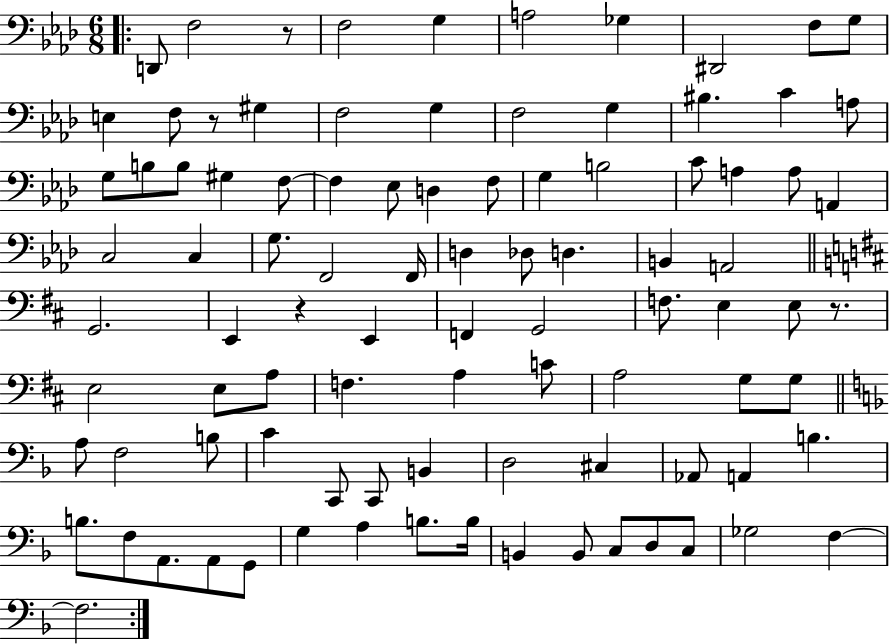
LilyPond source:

{
  \clef bass
  \numericTimeSignature
  \time 6/8
  \key aes \major
  \repeat volta 2 { \bar ".|:" d,8 f2 r8 | f2 g4 | a2 ges4 | dis,2 f8 g8 | \break e4 f8 r8 gis4 | f2 g4 | f2 g4 | bis4. c'4 a8 | \break g8 b8 b8 gis4 f8~ | f4 ees8 d4 f8 | g4 b2 | c'8 a4 a8 a,4 | \break c2 c4 | g8. f,2 f,16 | d4 des8 d4. | b,4 a,2 | \break \bar "||" \break \key b \minor g,2. | e,4 r4 e,4 | f,4 g,2 | f8. e4 e8 r8. | \break e2 e8 a8 | f4. a4 c'8 | a2 g8 g8 | \bar "||" \break \key f \major a8 f2 b8 | c'4 c,8 c,8 b,4 | d2 cis4 | aes,8 a,4 b4. | \break b8. f8 a,8. a,8 g,8 | g4 a4 b8. b16 | b,4 b,8 c8 d8 c8 | ges2 f4~ | \break f2. | }
}